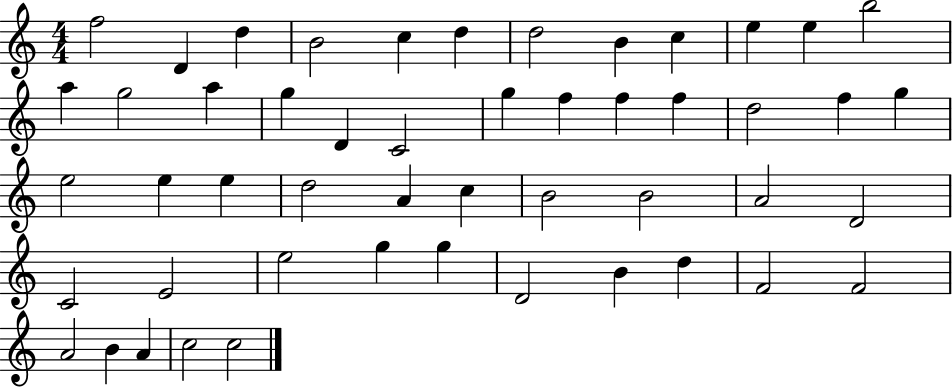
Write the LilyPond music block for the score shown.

{
  \clef treble
  \numericTimeSignature
  \time 4/4
  \key c \major
  f''2 d'4 d''4 | b'2 c''4 d''4 | d''2 b'4 c''4 | e''4 e''4 b''2 | \break a''4 g''2 a''4 | g''4 d'4 c'2 | g''4 f''4 f''4 f''4 | d''2 f''4 g''4 | \break e''2 e''4 e''4 | d''2 a'4 c''4 | b'2 b'2 | a'2 d'2 | \break c'2 e'2 | e''2 g''4 g''4 | d'2 b'4 d''4 | f'2 f'2 | \break a'2 b'4 a'4 | c''2 c''2 | \bar "|."
}